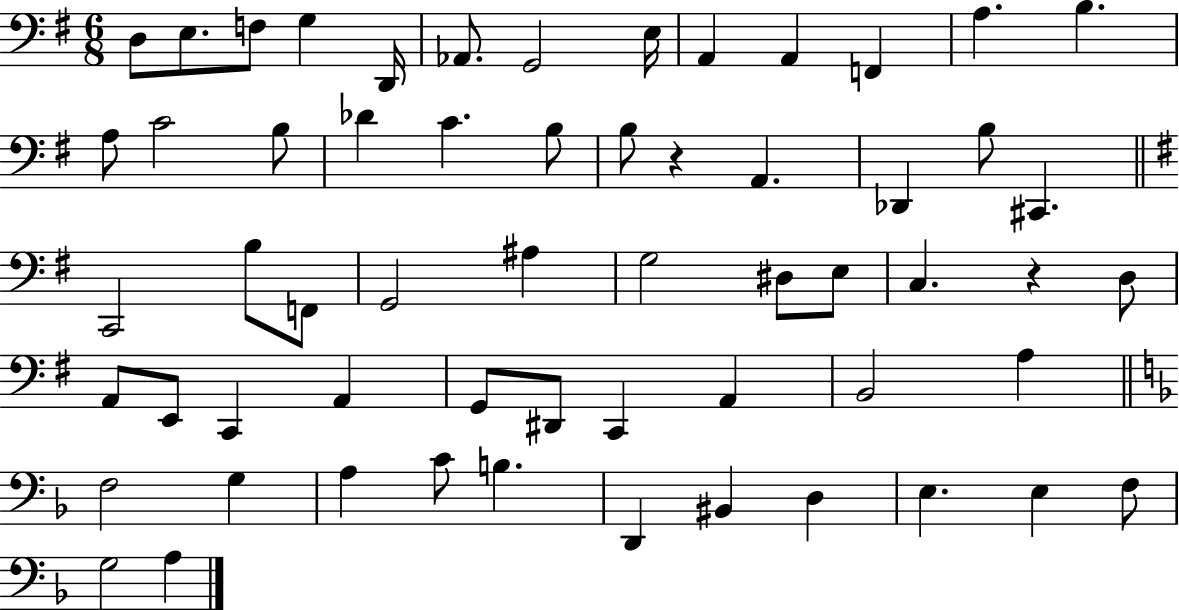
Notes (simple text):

D3/e E3/e. F3/e G3/q D2/s Ab2/e. G2/h E3/s A2/q A2/q F2/q A3/q. B3/q. A3/e C4/h B3/e Db4/q C4/q. B3/e B3/e R/q A2/q. Db2/q B3/e C#2/q. C2/h B3/e F2/e G2/h A#3/q G3/h D#3/e E3/e C3/q. R/q D3/e A2/e E2/e C2/q A2/q G2/e D#2/e C2/q A2/q B2/h A3/q F3/h G3/q A3/q C4/e B3/q. D2/q B#2/q D3/q E3/q. E3/q F3/e G3/h A3/q